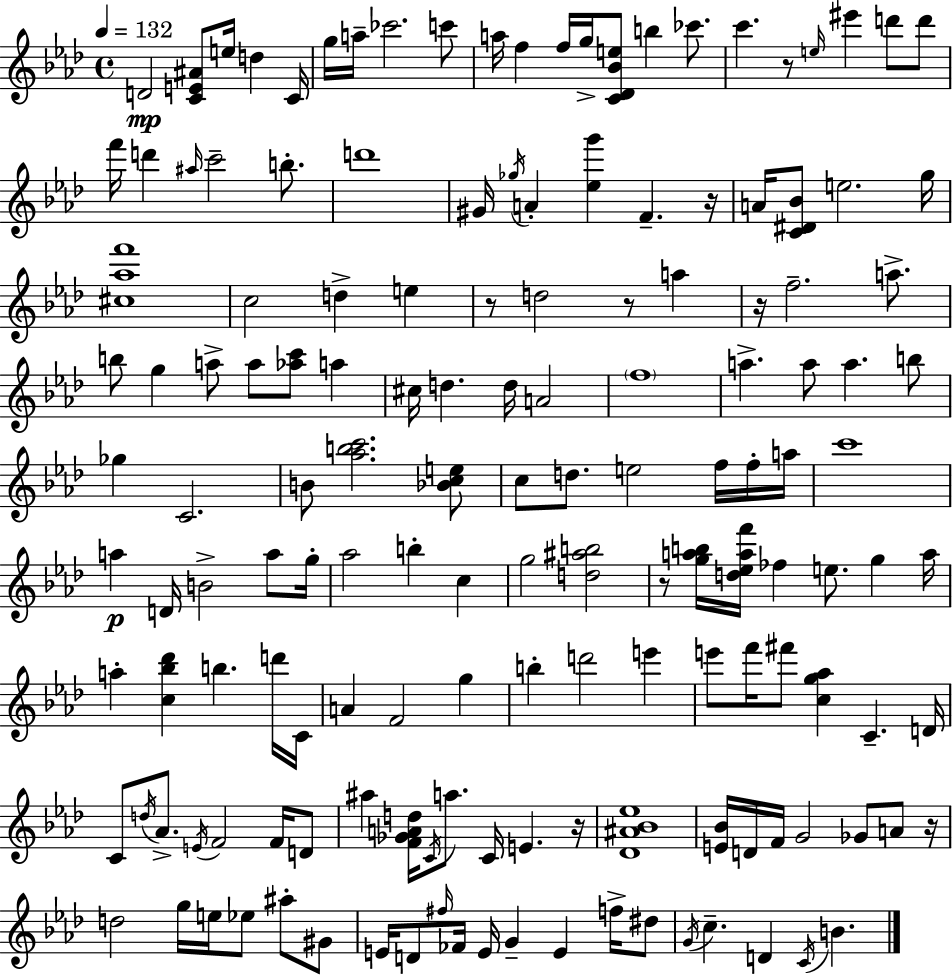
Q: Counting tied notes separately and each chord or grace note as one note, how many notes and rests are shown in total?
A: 152